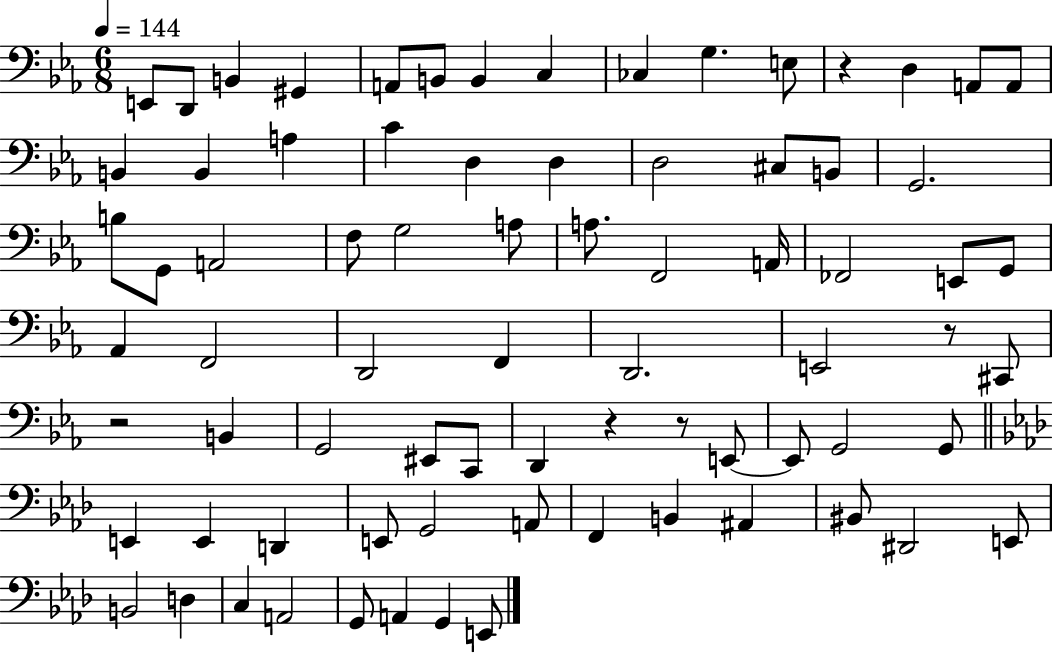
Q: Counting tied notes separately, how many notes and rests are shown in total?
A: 77